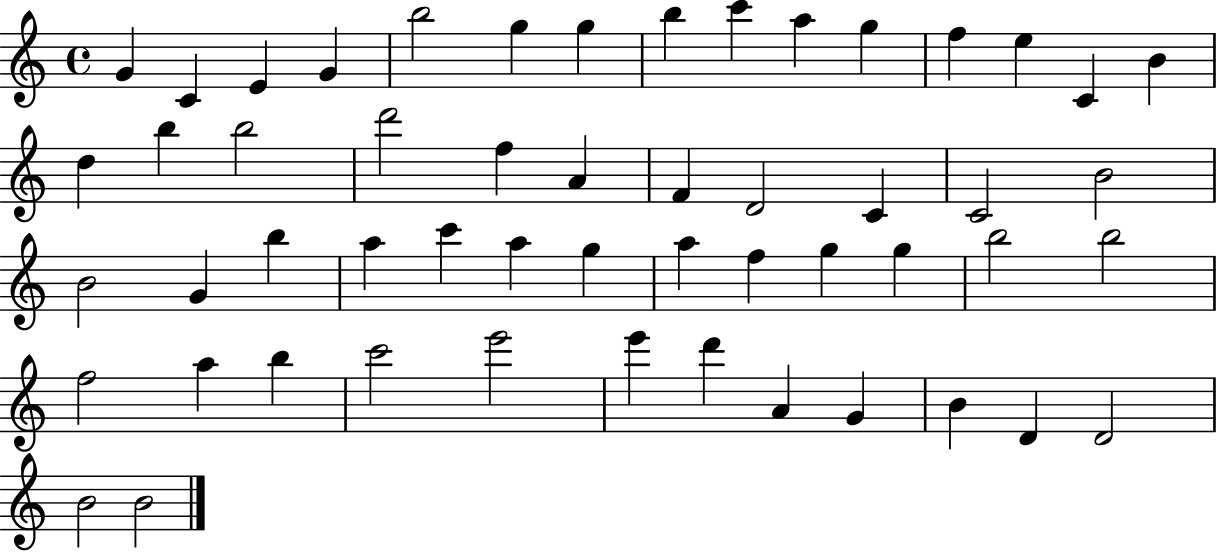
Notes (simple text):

G4/q C4/q E4/q G4/q B5/h G5/q G5/q B5/q C6/q A5/q G5/q F5/q E5/q C4/q B4/q D5/q B5/q B5/h D6/h F5/q A4/q F4/q D4/h C4/q C4/h B4/h B4/h G4/q B5/q A5/q C6/q A5/q G5/q A5/q F5/q G5/q G5/q B5/h B5/h F5/h A5/q B5/q C6/h E6/h E6/q D6/q A4/q G4/q B4/q D4/q D4/h B4/h B4/h